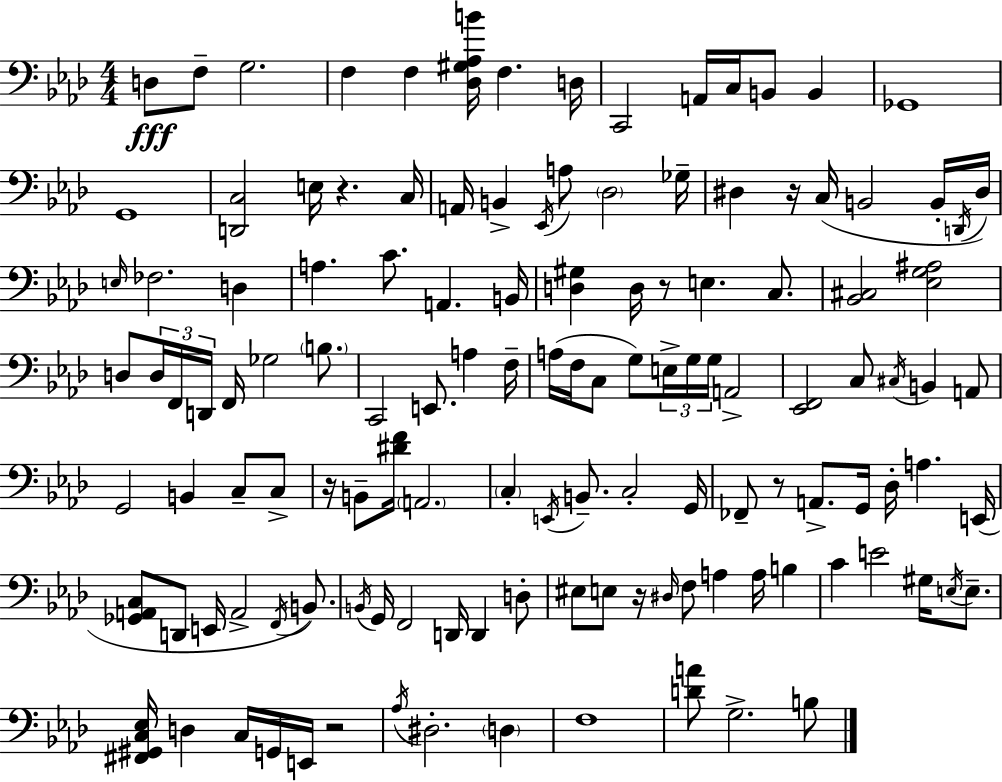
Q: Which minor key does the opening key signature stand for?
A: F minor